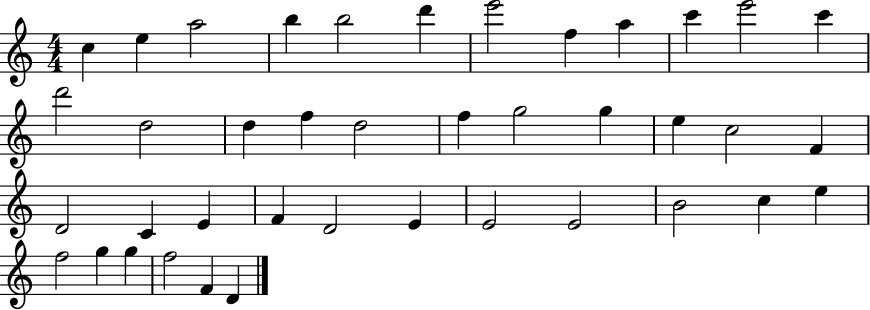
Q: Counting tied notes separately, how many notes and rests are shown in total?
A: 40